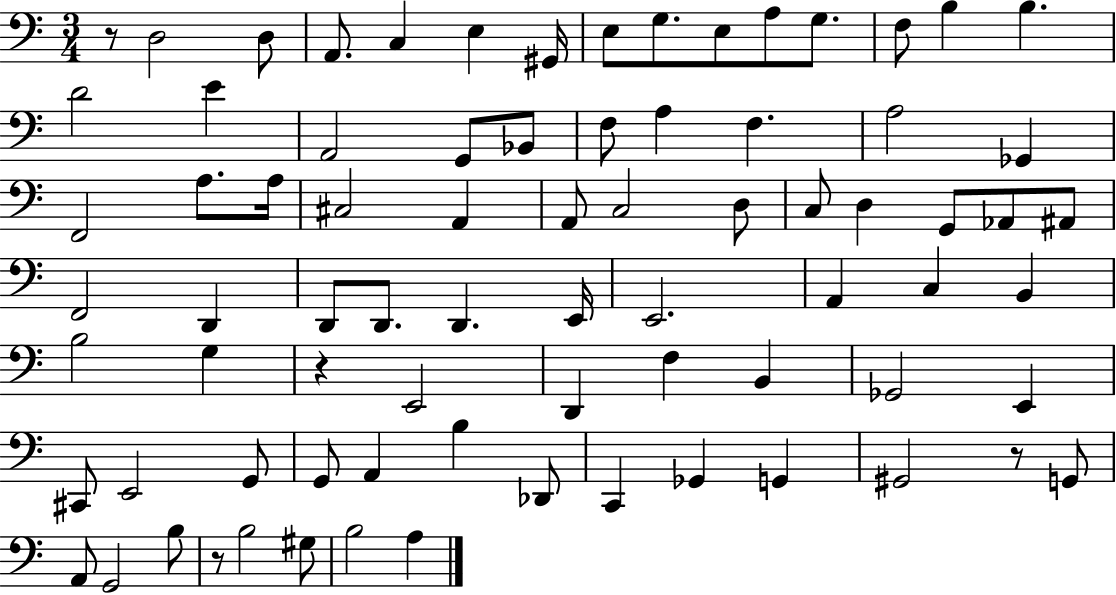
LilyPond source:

{
  \clef bass
  \numericTimeSignature
  \time 3/4
  \key c \major
  r8 d2 d8 | a,8. c4 e4 gis,16 | e8 g8. e8 a8 g8. | f8 b4 b4. | \break d'2 e'4 | a,2 g,8 bes,8 | f8 a4 f4. | a2 ges,4 | \break f,2 a8. a16 | cis2 a,4 | a,8 c2 d8 | c8 d4 g,8 aes,8 ais,8 | \break f,2 d,4 | d,8 d,8. d,4. e,16 | e,2. | a,4 c4 b,4 | \break b2 g4 | r4 e,2 | d,4 f4 b,4 | ges,2 e,4 | \break cis,8 e,2 g,8 | g,8 a,4 b4 des,8 | c,4 ges,4 g,4 | gis,2 r8 g,8 | \break a,8 g,2 b8 | r8 b2 gis8 | b2 a4 | \bar "|."
}